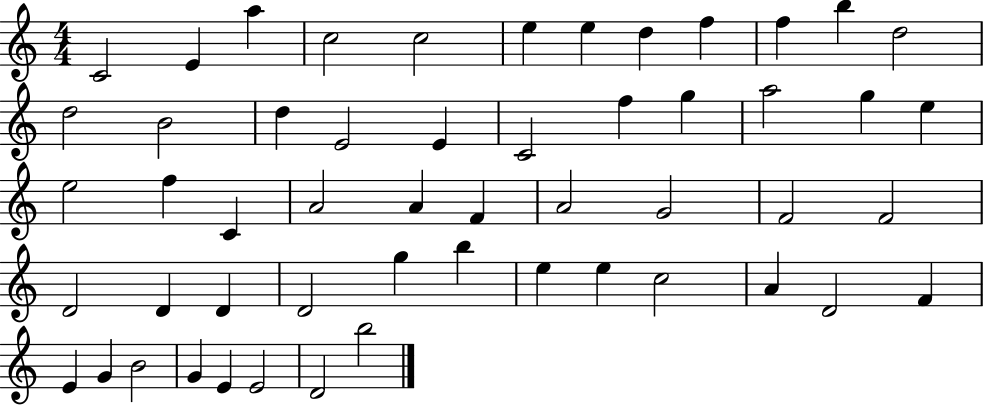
{
  \clef treble
  \numericTimeSignature
  \time 4/4
  \key c \major
  c'2 e'4 a''4 | c''2 c''2 | e''4 e''4 d''4 f''4 | f''4 b''4 d''2 | \break d''2 b'2 | d''4 e'2 e'4 | c'2 f''4 g''4 | a''2 g''4 e''4 | \break e''2 f''4 c'4 | a'2 a'4 f'4 | a'2 g'2 | f'2 f'2 | \break d'2 d'4 d'4 | d'2 g''4 b''4 | e''4 e''4 c''2 | a'4 d'2 f'4 | \break e'4 g'4 b'2 | g'4 e'4 e'2 | d'2 b''2 | \bar "|."
}